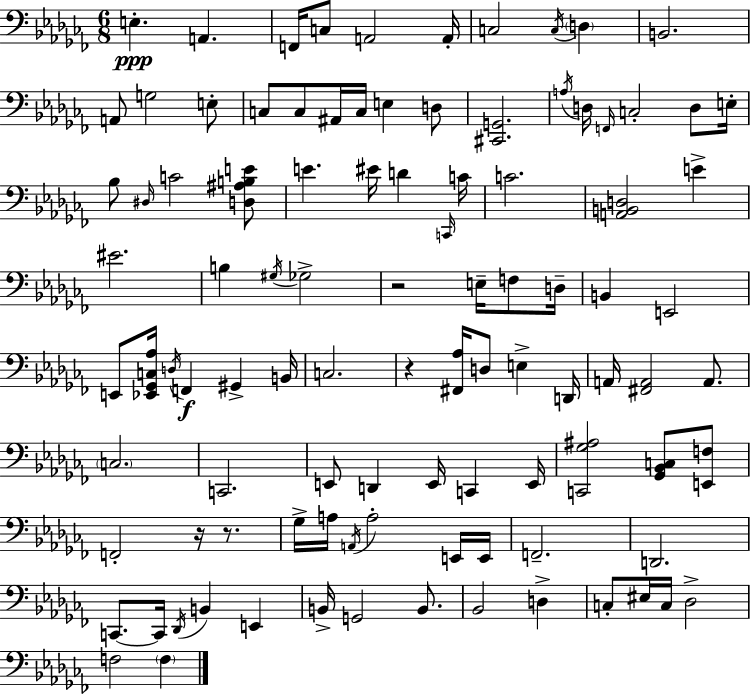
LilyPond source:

{
  \clef bass
  \numericTimeSignature
  \time 6/8
  \key aes \minor
  e4.-.\ppp a,4. | f,16 c8 a,2 a,16-. | c2 \acciaccatura { c16 } \parenthesize d4 | b,2. | \break a,8 g2 e8-. | c8 c8 ais,16 c16 e4 d8 | <cis, g,>2. | \acciaccatura { a16 } d16 \grace { f,16 } c2-. d8 e16-. | \break bes8 \grace { dis16 } c'2 <d ais b e'>8 | e'4. eis'16 d'4 \grace { c,16 } c'16 | c'2. | <a, b, d>2 e'4-> | \break eis'2. | b4 \acciaccatura { gis16 } ges2-> | r2 e16-- f8 d16-- | b,4 e,2 | \break e,8 <ees, ges, c aes>16 \acciaccatura { d16 }\f f,4 gis,4-> b,16 | c2. | r4 <fis, aes>16 d8 e4-> d,16 | a,16 <fis, a,>2 a,8. | \break \parenthesize c2. | c,2. | e,8 d,4 e,16 c,4 e,16 | <c, ges ais>2 <ges, bes, c>8 <e, f>8 | \break f,2-. r16 r8. | ges16-> a16 \acciaccatura { a,16 } a2-. e,16 e,16 | f,2.-- | d,2. | \break c,8.~ c,16 \acciaccatura { des,16 } b,4 e,4 | b,16-> g,2 b,8. | bes,2 d4-> | c8-. eis16 c16 des2-> | \break f2 \parenthesize f4 | \bar "|."
}